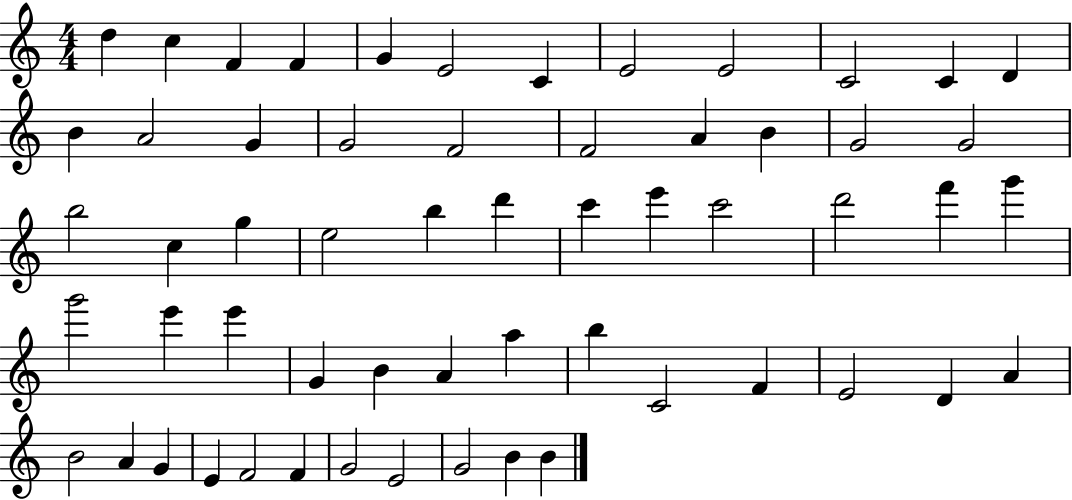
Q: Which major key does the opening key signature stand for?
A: C major